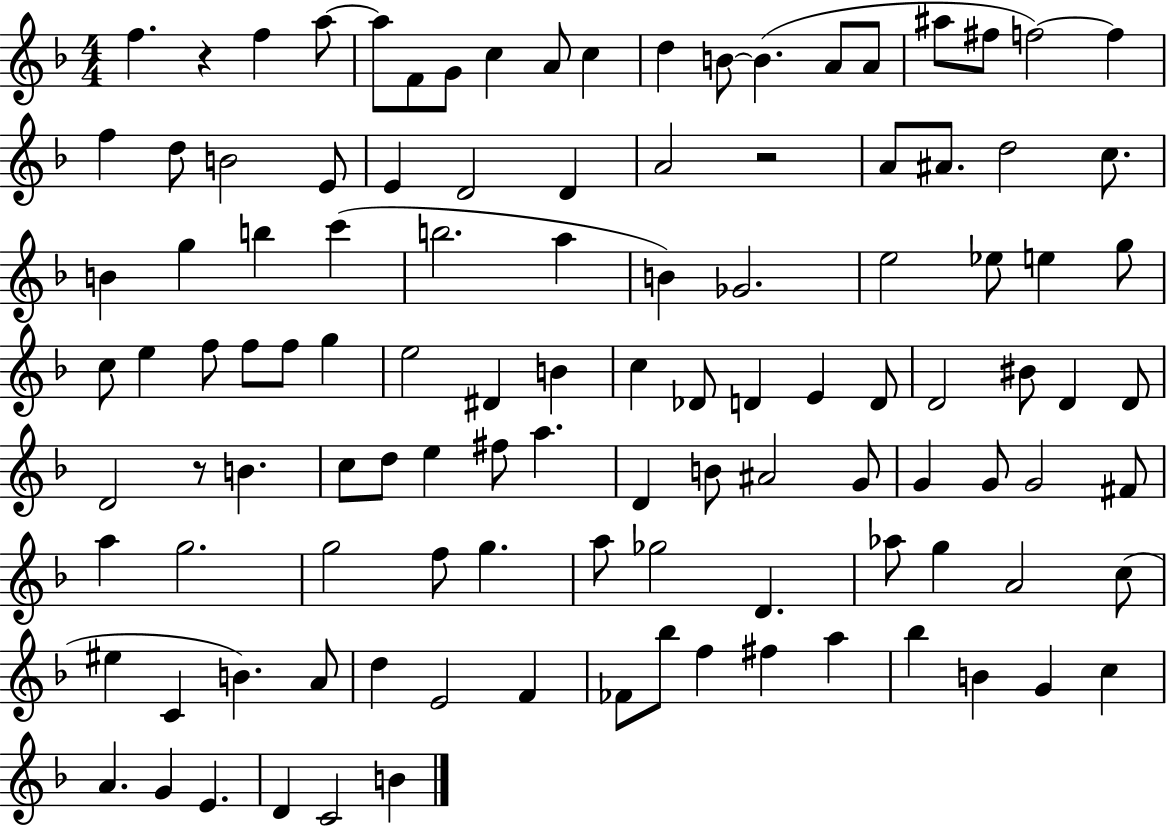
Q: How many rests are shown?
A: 3